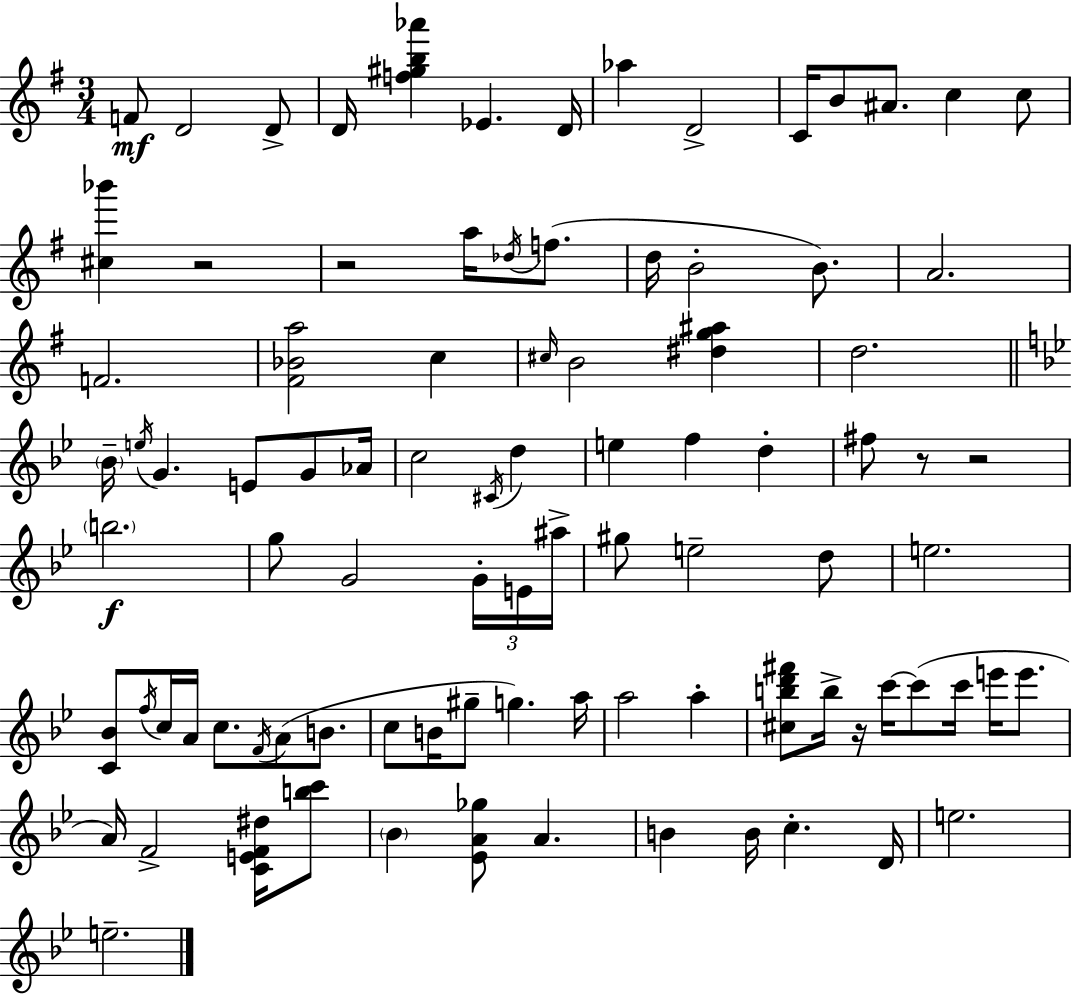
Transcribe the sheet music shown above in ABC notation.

X:1
T:
M:3/4
L:1/8
K:G
!mf!=F D4 !accent!D | D/2 [=f^gb_a']2 _E3 D/2 | _a2 !accent!D4 | C/2 B ^A3/2 c2 c |
[^c_b']2 z4 | z4 a/2 {/_d/2} (=f3/2 | d/2 .B4 B3/2) | A6 |
=F6 | [F_Ba]4 c2 | {^c/2} B4 [^dg^a]2 | d6 ||
K:Bb
!tenuto!B/2 {/=e/2} G3 =E G _A/2 | c4 {/^C/2} d2 | =e2 f2 .d2 | ^f z z4 |
!f!=b6 | g G4 (3.G/2 =E/2 !accent!^a/2 | ^g !tenuto!=e4 d | =e6 |
[CB] {/f/2} c/2 A/2 c3/2 {/F/2} (A =B3/2 | c =B/2 !tenuto!^g =g3) a/2 | a4 .a2 | [^c=bd'^f'] !accent!=b/2 z/2 =c'/2- (=c' =c'/2 =e'/2 =e'3/2 |
A/2) !accent!F4 [C=EF^d]/2 [=bc'] | B2 [EA_g] A3 | =B2 =B/2 .c3 D/2 | =e6 |
!tenuto!=e6 |]